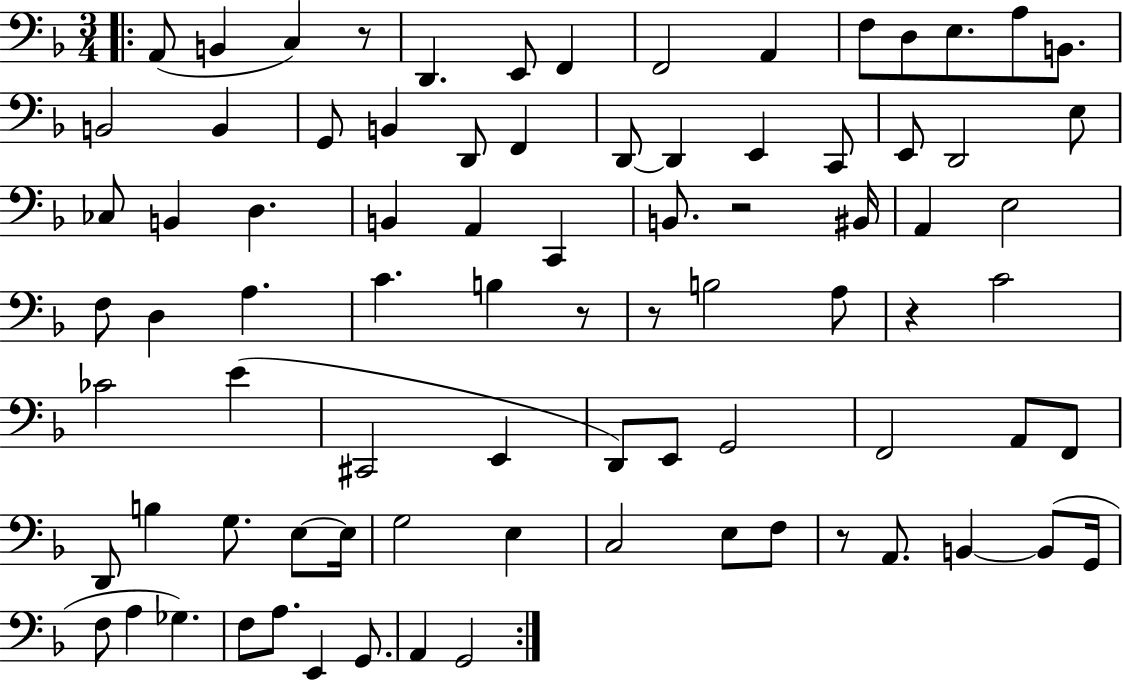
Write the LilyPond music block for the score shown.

{
  \clef bass
  \numericTimeSignature
  \time 3/4
  \key f \major
  \repeat volta 2 { \bar ".|:" a,8( b,4 c4) r8 | d,4. e,8 f,4 | f,2 a,4 | f8 d8 e8. a8 b,8. | \break b,2 b,4 | g,8 b,4 d,8 f,4 | d,8~ d,4 e,4 c,8 | e,8 d,2 e8 | \break ces8 b,4 d4. | b,4 a,4 c,4 | b,8. r2 bis,16 | a,4 e2 | \break f8 d4 a4. | c'4. b4 r8 | r8 b2 a8 | r4 c'2 | \break ces'2 e'4( | cis,2 e,4 | d,8) e,8 g,2 | f,2 a,8 f,8 | \break d,8 b4 g8. e8~ e16 | g2 e4 | c2 e8 f8 | r8 a,8. b,4~ b,8( g,16 | \break f8 a4 ges4.) | f8 a8. e,4 g,8. | a,4 g,2 | }
}